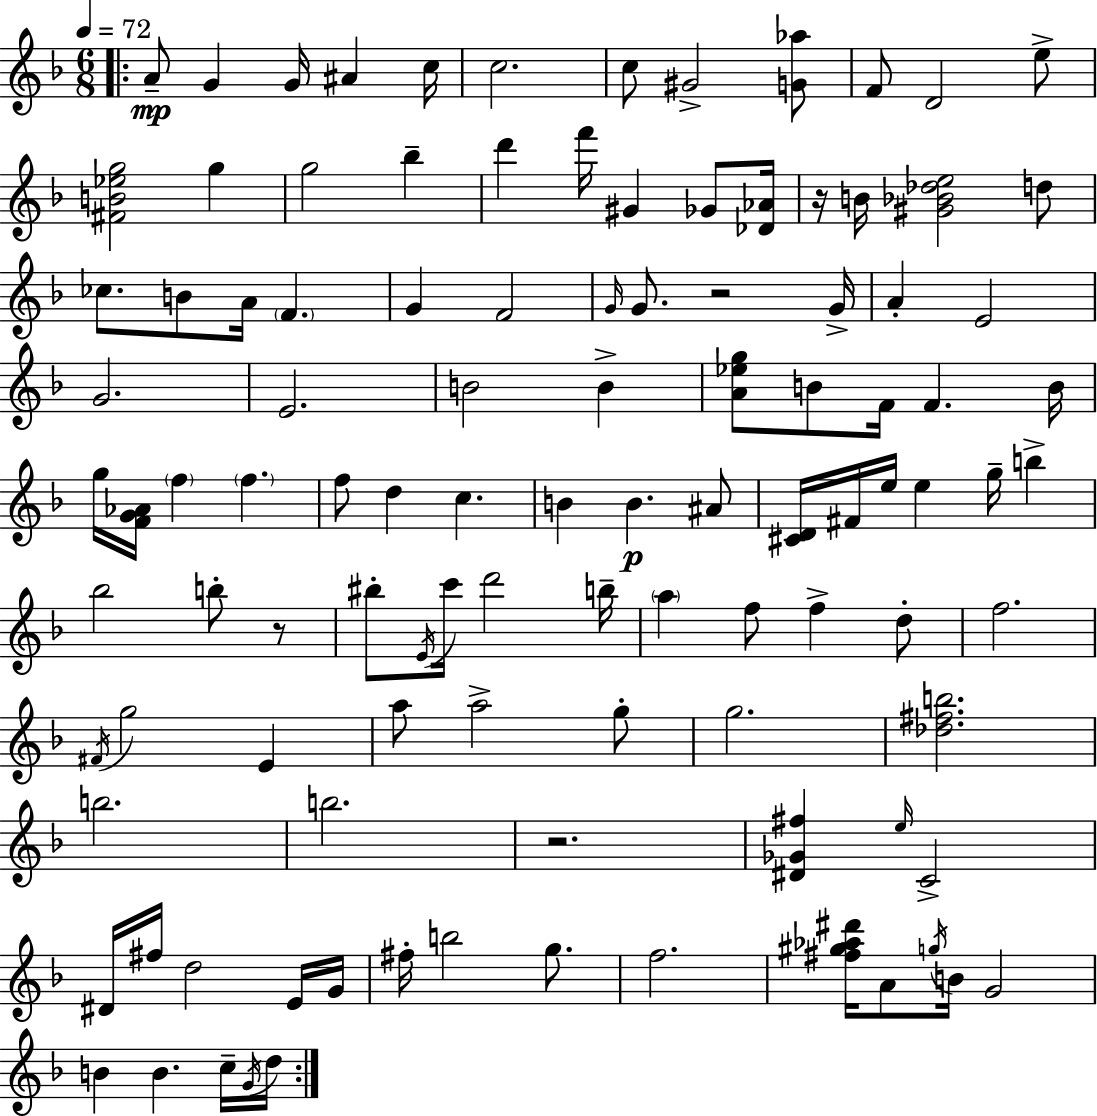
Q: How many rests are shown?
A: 4